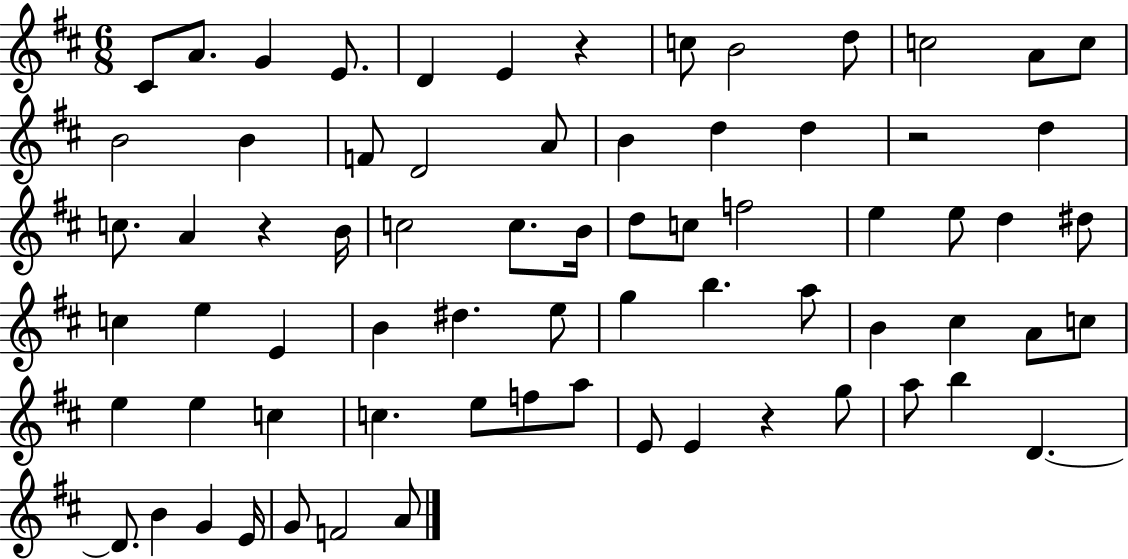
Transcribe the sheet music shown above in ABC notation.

X:1
T:
M:6/8
L:1/8
K:D
C A3/2 G2 E3/2 | D2 E2 z2 | =c B4 d | =c4 A =c |
B4 B2 | =F D4 A | B2 d2 d2 | z4 d2 |
=c3/2 A2 z2 B/2 | =c4 =c3/2 B/2 | d =c =f4 | e2 e d2 ^d |
=c2 e2 E2 | B2 ^d3 e | g2 b3 a | B2 c2 A =c |
e2 e2 =c2 | =c3 e =f a | E E2 z2 g | a b2 D3- |
D3/2 B2 G2 E/2 | G =F4 A |]